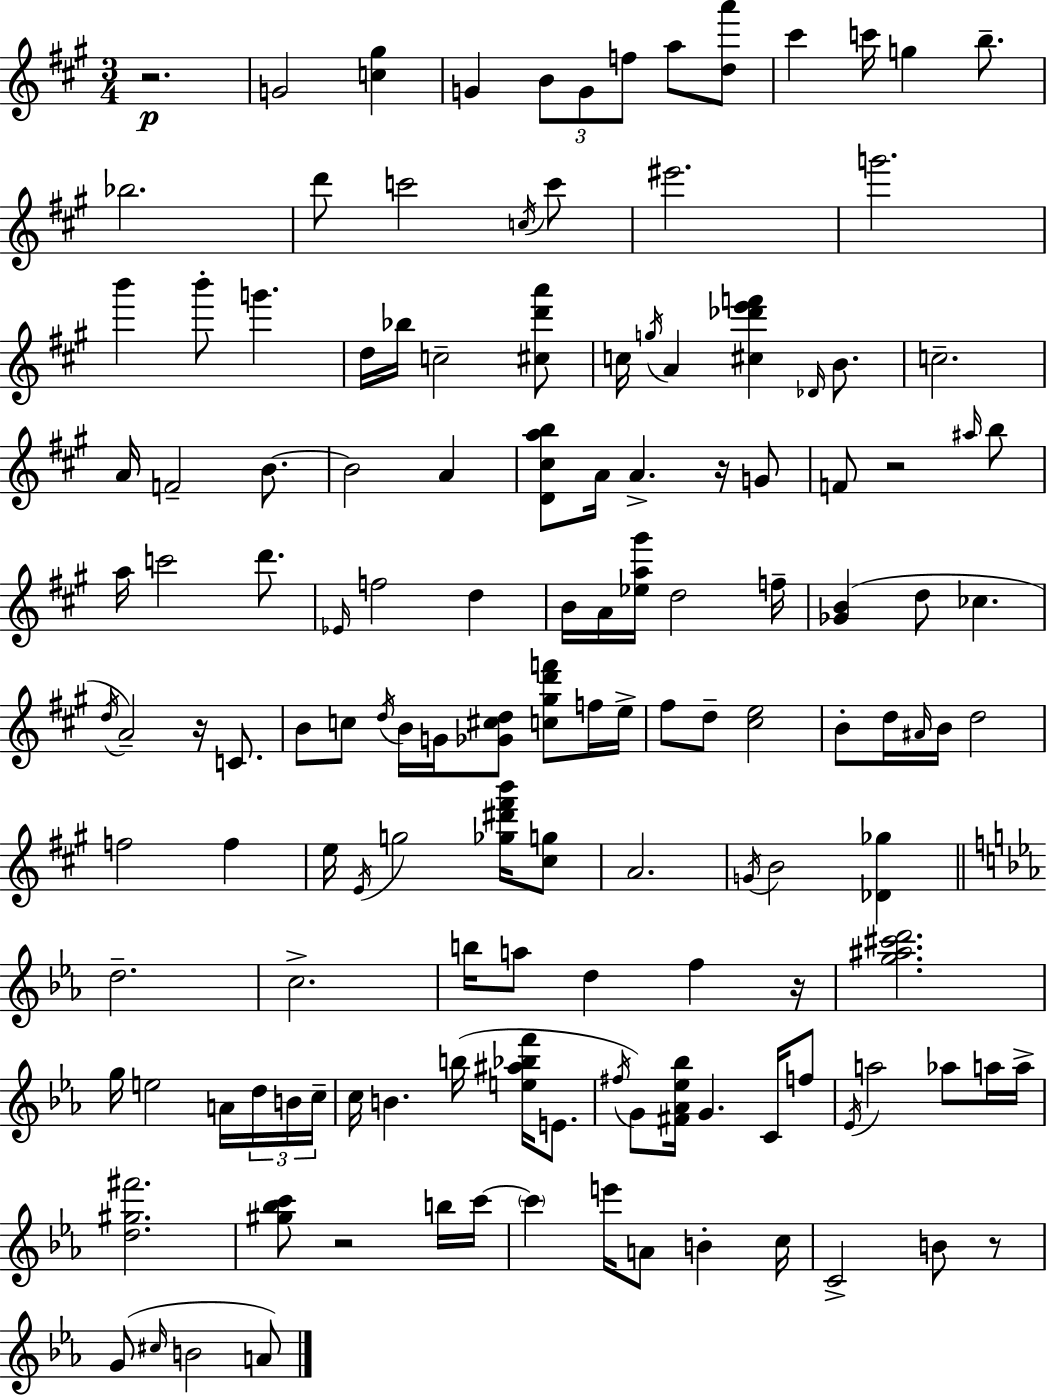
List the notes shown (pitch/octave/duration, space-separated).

R/h. G4/h [C5,G#5]/q G4/q 3(B4/e G4/e F5/e) A5/e [D5,A6]/e C#6/q C6/s G5/q B5/e. Bb5/h. D6/e C6/h {C5/s} C6/e E#6/h. G6/h. B6/q B6/e G6/q. D5/s Bb5/s C5/h [C#5,D6,A6]/e C5/s {G5/s} A4/q [C#5,Db6,E6,F6]/q {Db4/s} B4/e. C5/h. A4/s F4/h B4/e. B4/h A4/q [D4,C#5,A5,B5]/e A4/s A4/q. R/s G4/e F4/e R/h {A#5/s} B5/e A5/s C6/h D6/e. {Eb4/s} F5/h D5/q B4/s A4/s [Eb5,A5,G#6]/s D5/h F5/s [Gb4,B4]/q D5/e Cb5/q. {D5/s} A4/h R/s C4/e. B4/e C5/e {D5/s} B4/s G4/s [Gb4,C#5,D5]/e [C5,G#5,D6,F6]/e F5/s E5/s F#5/e D5/e [C#5,E5]/h B4/e D5/s {A#4/s} B4/s D5/h F5/h F5/q E5/s {E4/s} G5/h [Gb5,D#6,F#6,B6]/s [C#5,G5]/e A4/h. {G4/s} B4/h [Db4,Gb5]/q D5/h. C5/h. B5/s A5/e D5/q F5/q R/s [G5,A#5,C#6,D6]/h. G5/s E5/h A4/s 3(D5/s B4/s C5/s) C5/s B4/q. B5/s [E5,A#5,Bb5,F6]/s E4/e. {F#5/s} G4/e [F#4,Ab4,Eb5,Bb5]/s G4/q. C4/s F5/e {Eb4/s} A5/h Ab5/e A5/s A5/s [D5,G#5,F#6]/h. [G#5,Bb5,C6]/e R/h B5/s C6/s C6/q E6/s A4/e B4/q C5/s C4/h B4/e R/e G4/e {C#5/s} B4/h A4/e